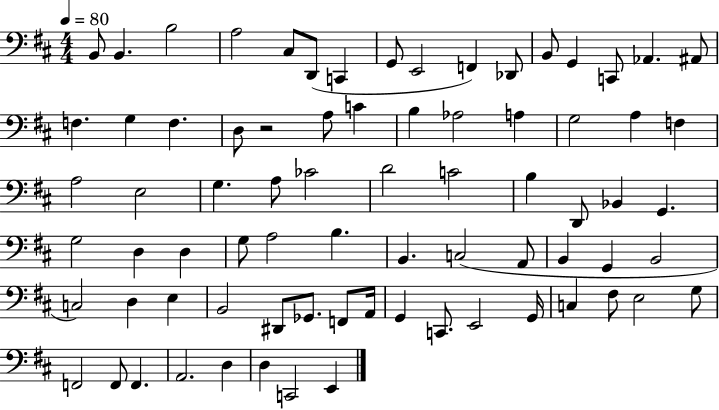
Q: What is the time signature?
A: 4/4